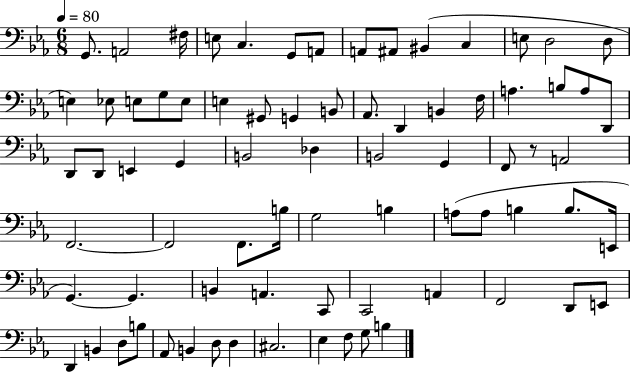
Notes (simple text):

G2/e. A2/h F#3/s E3/e C3/q. G2/e A2/e A2/e A#2/e B#2/q C3/q E3/e D3/h D3/e E3/q Eb3/e E3/e G3/e E3/e E3/q G#2/e G2/q B2/e Ab2/e. D2/q B2/q F3/s A3/q. B3/e A3/e D2/e D2/e D2/e E2/q G2/q B2/h Db3/q B2/h G2/q F2/e R/e A2/h F2/h. F2/h F2/e. B3/s G3/h B3/q A3/e A3/e B3/q B3/e. E2/s G2/q. G2/q. B2/q A2/q. C2/e C2/h A2/q F2/h D2/e E2/e D2/q B2/q D3/e B3/e Ab2/e B2/q D3/e D3/q C#3/h. Eb3/q F3/e G3/e B3/q